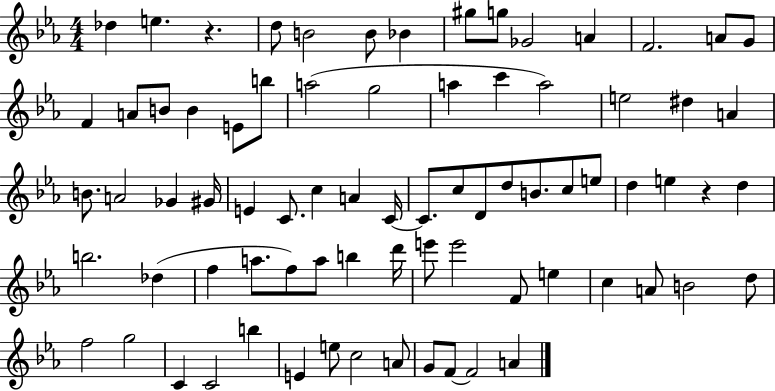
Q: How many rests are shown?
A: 2